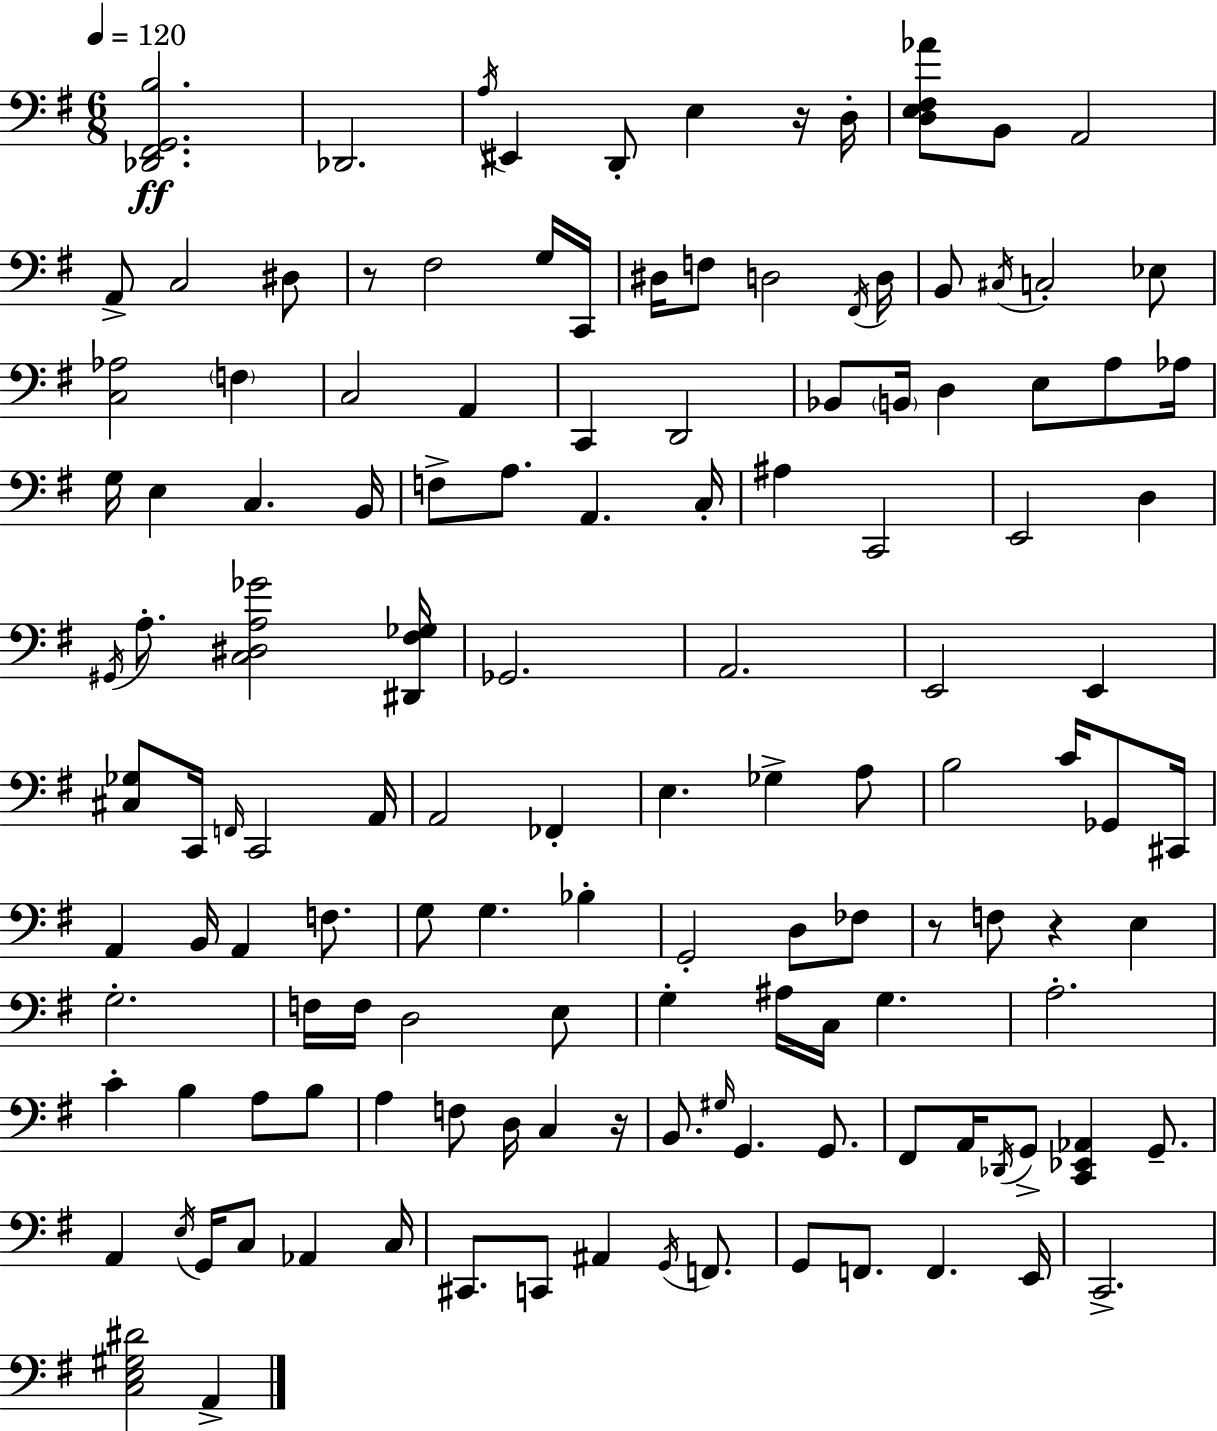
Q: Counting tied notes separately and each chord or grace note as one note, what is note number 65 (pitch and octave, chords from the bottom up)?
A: E3